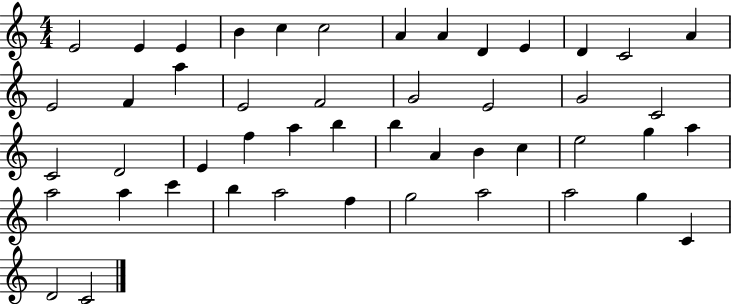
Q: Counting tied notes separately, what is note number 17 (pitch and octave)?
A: E4